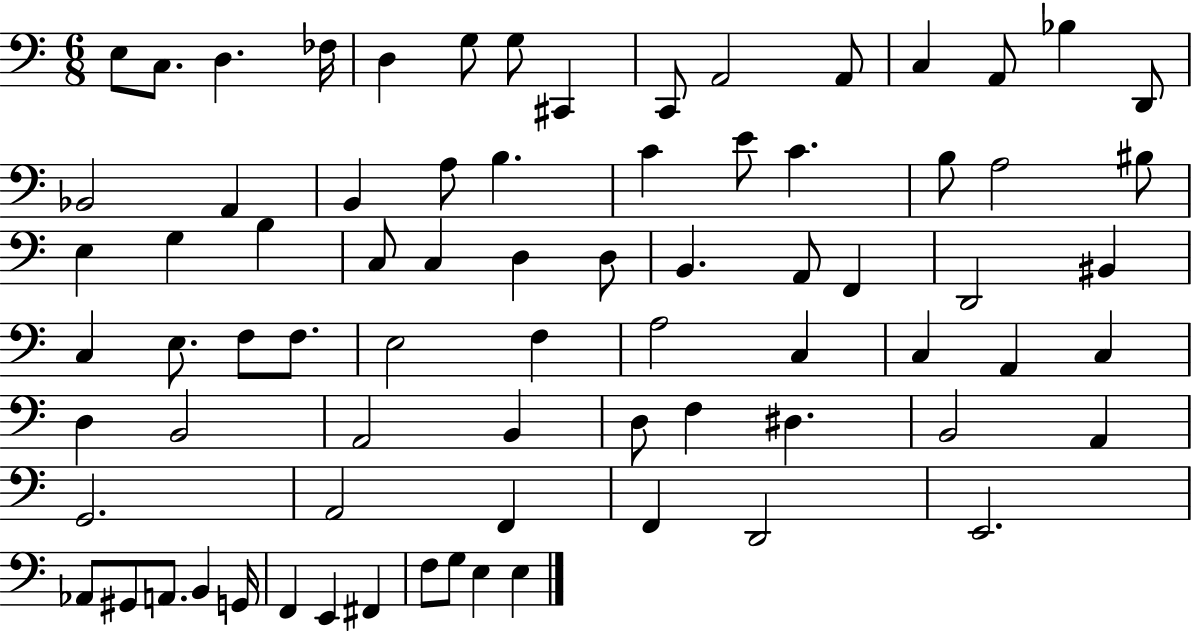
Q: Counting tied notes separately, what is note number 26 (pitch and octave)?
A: B#3